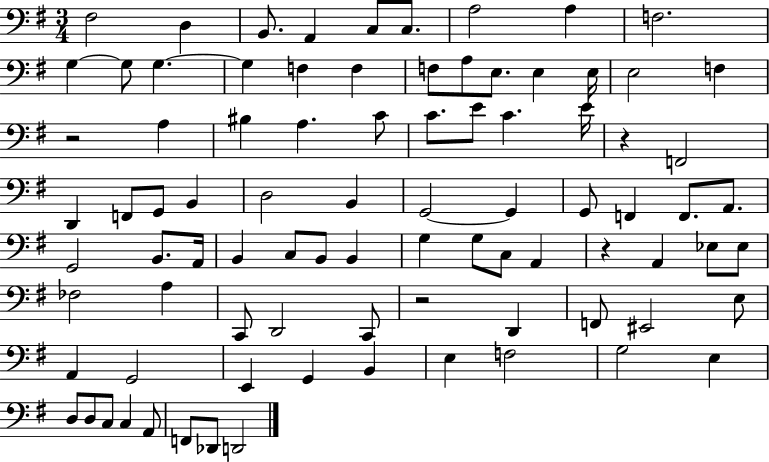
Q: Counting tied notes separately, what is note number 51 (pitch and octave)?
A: G3